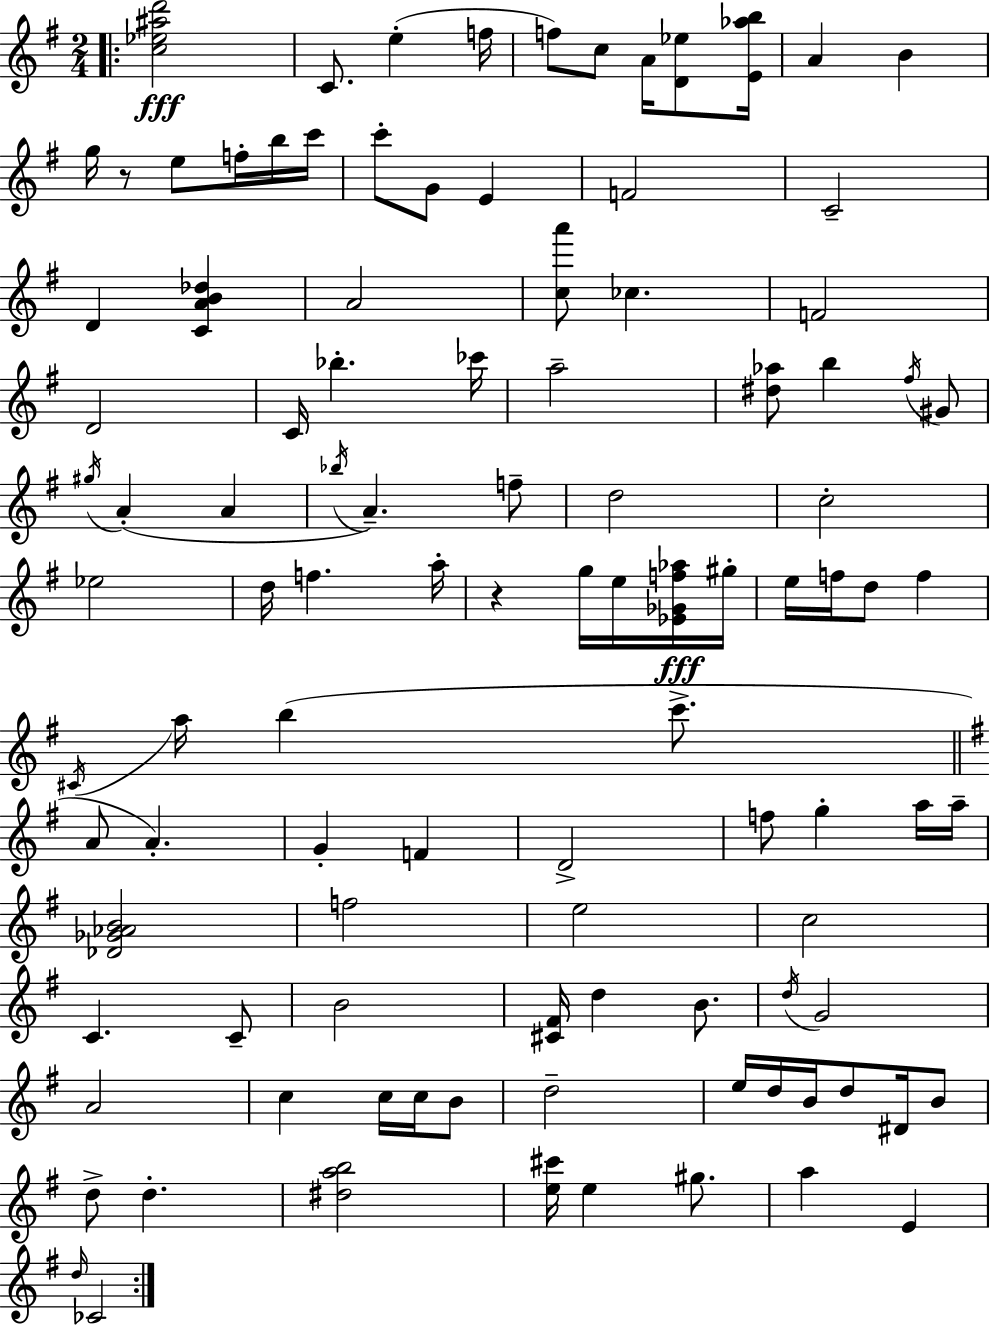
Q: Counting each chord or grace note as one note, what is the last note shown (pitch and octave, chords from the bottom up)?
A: Cb4